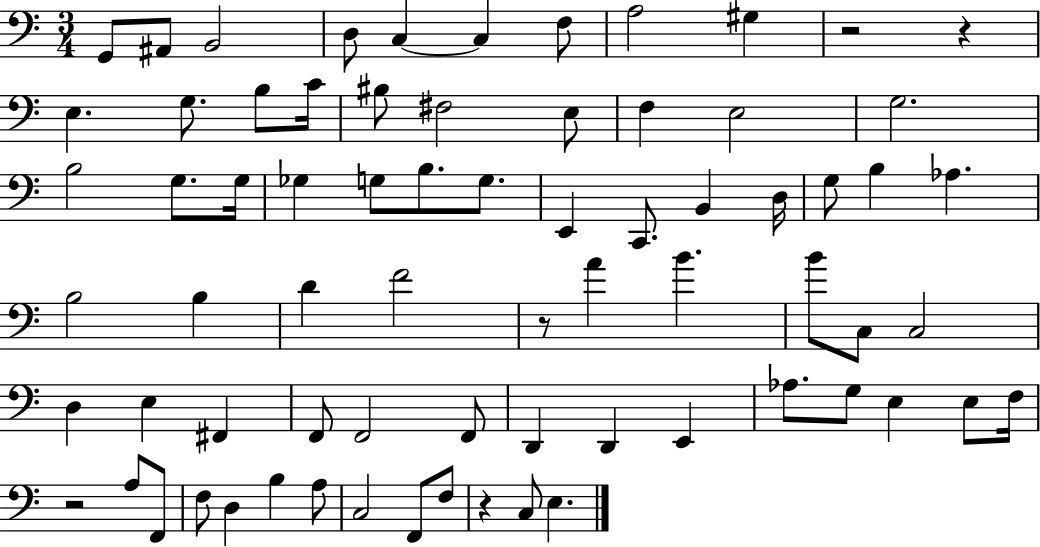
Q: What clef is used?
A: bass